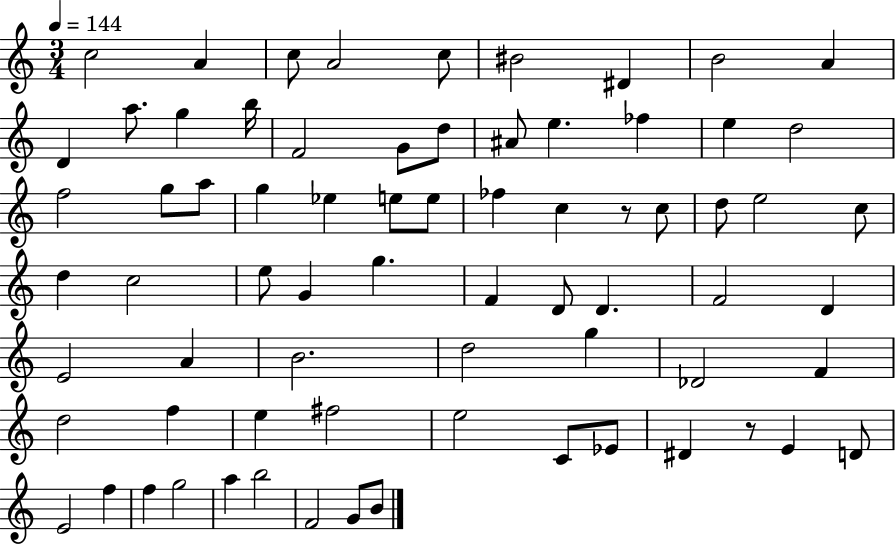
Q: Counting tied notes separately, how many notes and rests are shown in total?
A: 72